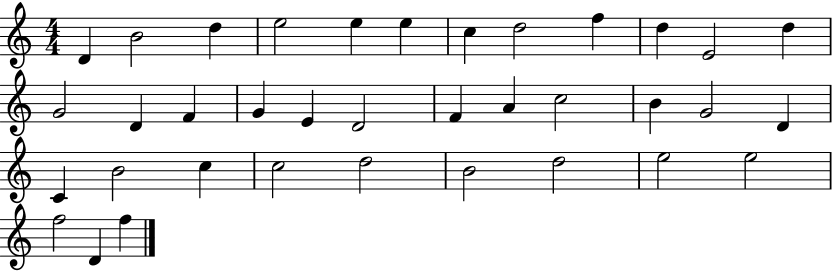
{
  \clef treble
  \numericTimeSignature
  \time 4/4
  \key c \major
  d'4 b'2 d''4 | e''2 e''4 e''4 | c''4 d''2 f''4 | d''4 e'2 d''4 | \break g'2 d'4 f'4 | g'4 e'4 d'2 | f'4 a'4 c''2 | b'4 g'2 d'4 | \break c'4 b'2 c''4 | c''2 d''2 | b'2 d''2 | e''2 e''2 | \break f''2 d'4 f''4 | \bar "|."
}